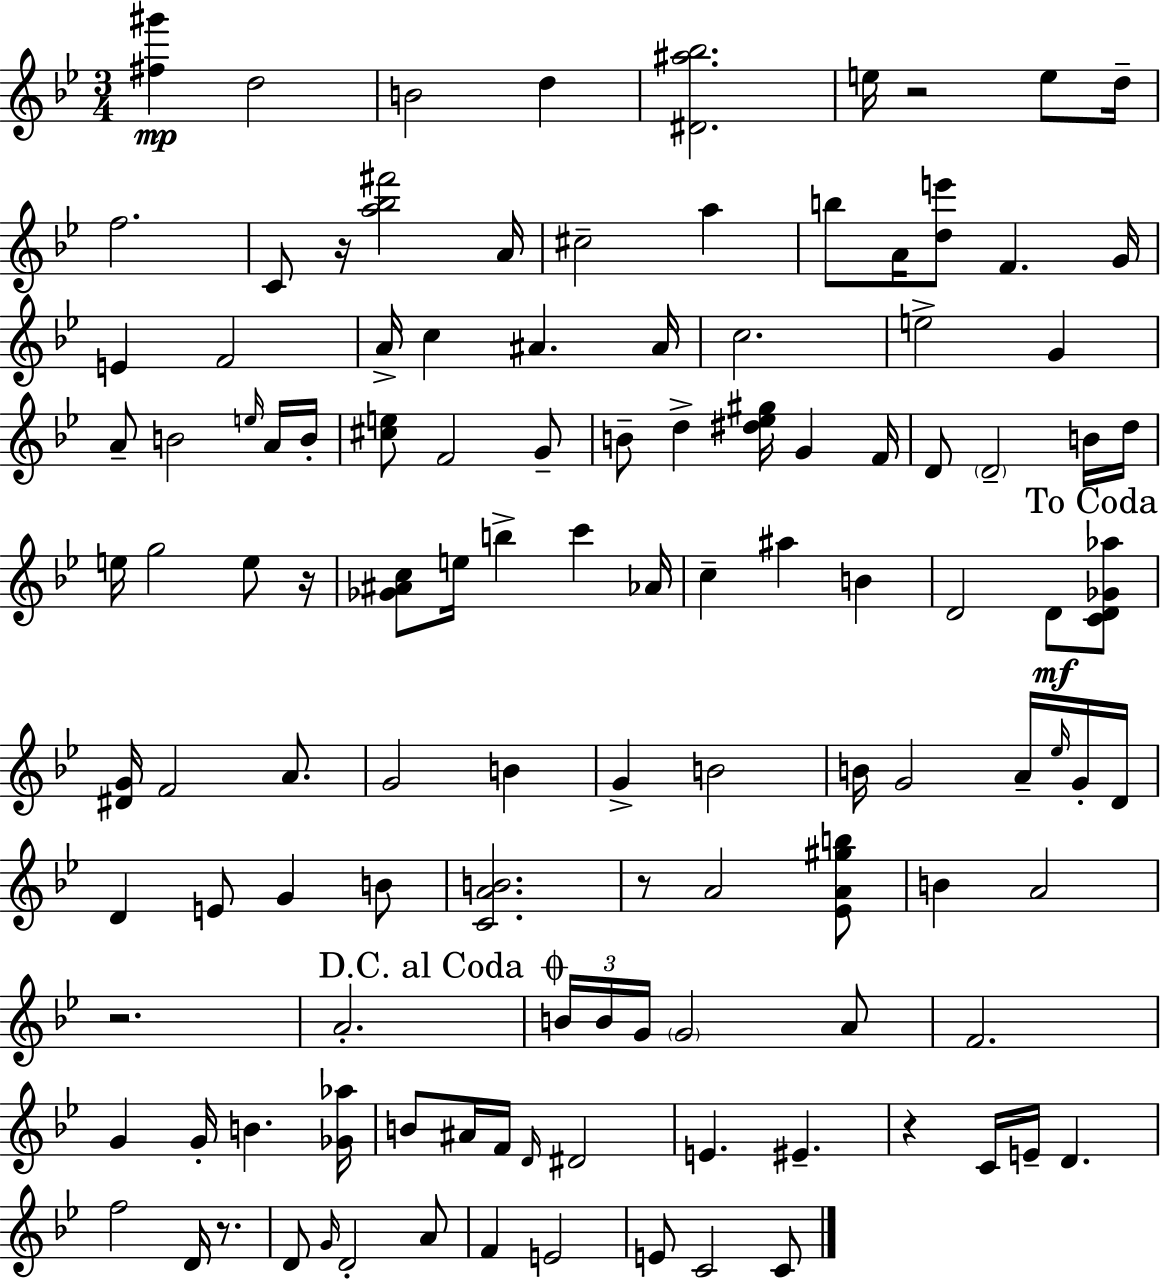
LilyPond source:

{
  \clef treble
  \numericTimeSignature
  \time 3/4
  \key g \minor
  <fis'' gis'''>4\mp d''2 | b'2 d''4 | <dis' ais'' bes''>2. | e''16 r2 e''8 d''16-- | \break f''2. | c'8 r16 <a'' bes'' fis'''>2 a'16 | cis''2-- a''4 | b''8 a'16 <d'' e'''>8 f'4. g'16 | \break e'4 f'2 | a'16-> c''4 ais'4. ais'16 | c''2. | e''2-> g'4 | \break a'8-- b'2 \grace { e''16 } a'16 b'16-. | <cis'' e''>8 f'2 g'8-- | b'8-- d''4-> <dis'' ees'' gis''>16 g'4 f'16 | d'8 \parenthesize d'2-- b'16 d''16 | \break e''16 g''2 e''8 r16 | <ges' ais' c''>8 e''16 b''4-> c'''4 aes'16 | c''4-- ais''4 b'4 | d'2 d'8\mf <c' d' ges' aes''>8 | \break \once \override Score.RehearsalMark.break-visibility = #begin-of-line-invisible \once \override Score.RehearsalMark.self-alignment-X = #RIGHT \mark "To Coda" <dis' g'>16 f'2 a'8. | g'2 b'4 | g'4-> b'2 | b'16 g'2 a'16-- \grace { ees''16 } g'16-. d'16 | \break d'4 e'8 g'4 b'8 | <c' a' b'>2. | r8 a'2 <ees' a' gis'' b''>8 | b'4 a'2 | \break r2. | a'2.-. | \once \override Score.RehearsalMark.break-visibility = #begin-of-line-invisible \once \override Score.RehearsalMark.self-alignment-X = #RIGHT \mark "D.C. al Coda" <>^\markup { \musicglyph "scripts.coda" } \tuplet 3/2 { b'16 b'16 g'16 } \parenthesize g'2 a'8 | f'2. | \break g'4 g'16-. b'4. <ges' aes''>16 | b'8 ais'16 f'16 \grace { d'16 } dis'2 | e'4. eis'4.-- | r4 c'16 e'16-- d'4. | \break f''2 d'16 r8. | d'8 \grace { g'16 } d'2-. a'8 | f'4 e'2 | e'8 c'2 c'8 | \break \bar "|."
}